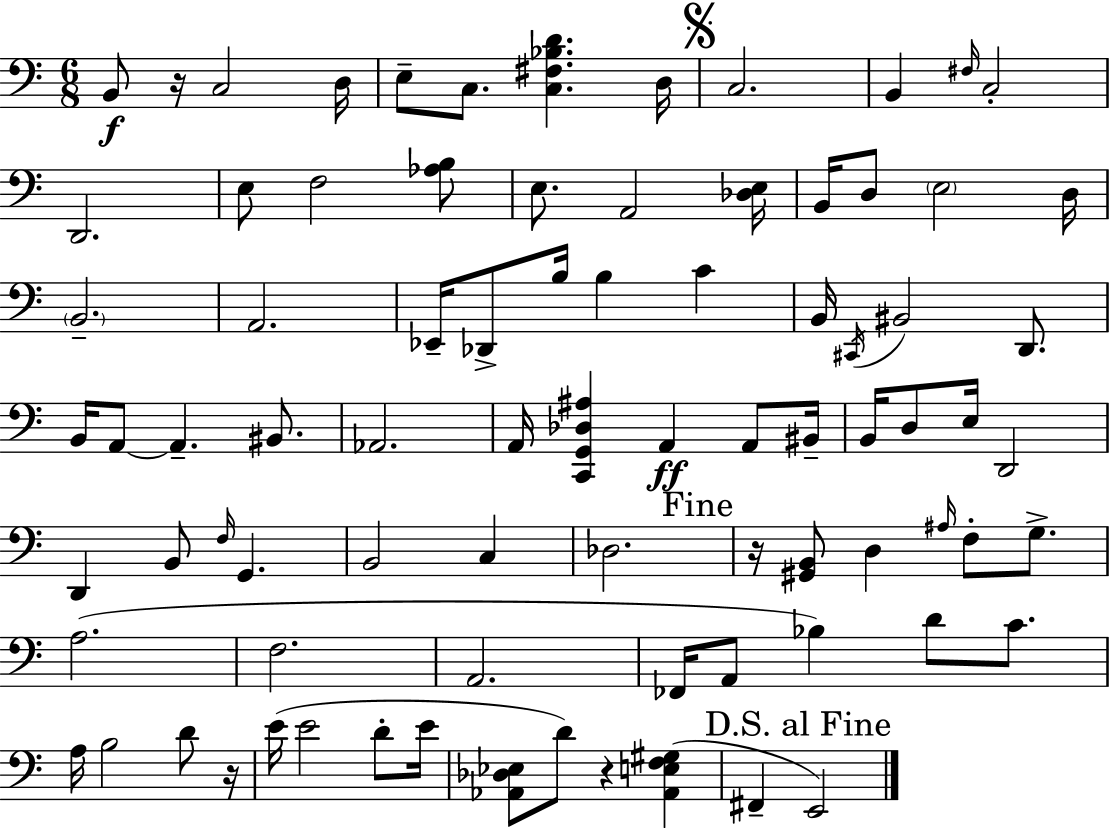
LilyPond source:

{
  \clef bass
  \numericTimeSignature
  \time 6/8
  \key a \minor
  b,8\f r16 c2 d16 | e8-- c8. <c fis bes d'>4. d16 | \mark \markup { \musicglyph "scripts.segno" } c2. | b,4 \grace { fis16 } c2-. | \break d,2. | e8 f2 <aes b>8 | e8. a,2 <des e>16 | b,16 d8 \parenthesize e2 d16 | \break \parenthesize b,2.-- | a,2. | ees,16-- des,8-> b16 b4 c'4 | b,16 \acciaccatura { cis,16 } bis,2 d,8. | \break b,16 a,8~ a,4.-- bis,8. | aes,2. | a,16 <c, g, des ais>4 a,4\ff a,8 bis,16-- | b,16 d8 e16 d,2 | \break d,4 b,8 \grace { f16 } g,4. | b,2 c4 | des2. | \once \override Score.RehearsalMark.break-visibility = #begin-of-line-invisible \once \override Score.RehearsalMark.self-alignment-X = #RIGHT \mark "Fine" r16 <gis, b,>8 d4 \grace { ais16 } f8-. g8.-> | \break a2.( | f2. | a,2. | fes,16 a,8 bes4) d'8 c'8. | \break a16 b2 d'8 r16 | e'16( e'2 d'8-. e'16 | <aes, des ees>8 d'8) r4 <aes, e f gis>4( | fis,4-- e,2) | \break \once \override Score.RehearsalMark.break-visibility = #begin-of-line-invisible \once \override Score.RehearsalMark.self-alignment-X = #RIGHT \mark "D.S. al Fine" \bar "|."
}